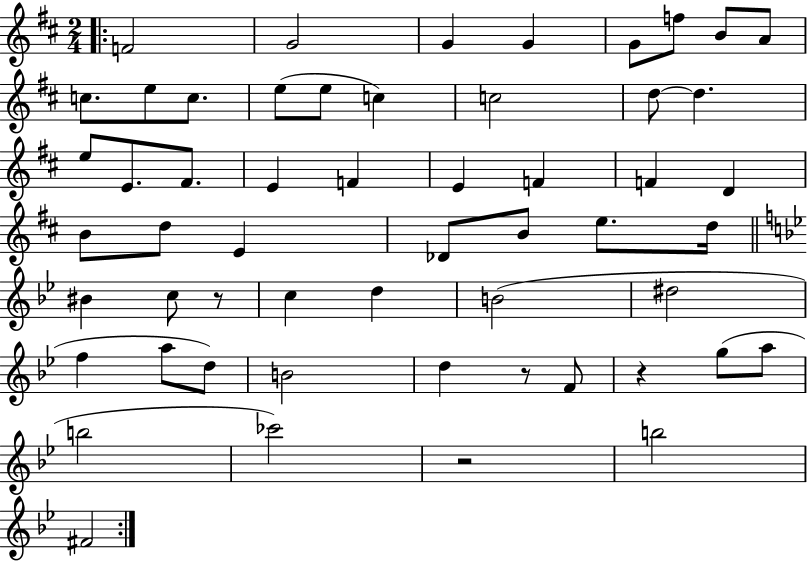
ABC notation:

X:1
T:
M:2/4
L:1/8
K:D
|: =F4 | G4 | G2 G2 | G =f B A |
=c3/2 e =c3/2 | (e e =c2) | =c4 | d- d3 |
e E3/2 F3/2 | E2 =F2 | E2 =F2 | =F2 D2 |
B d E2 | _D B e3/2 =d/2 ||
K:Bb
^B2 c z | c2 d2 | (=B4 | ^d4 |
f2 a d) | =B4 | d2 z F | z2 (g a |
=b4 | _c'4) | z4 | =b4 |
^F4 :|